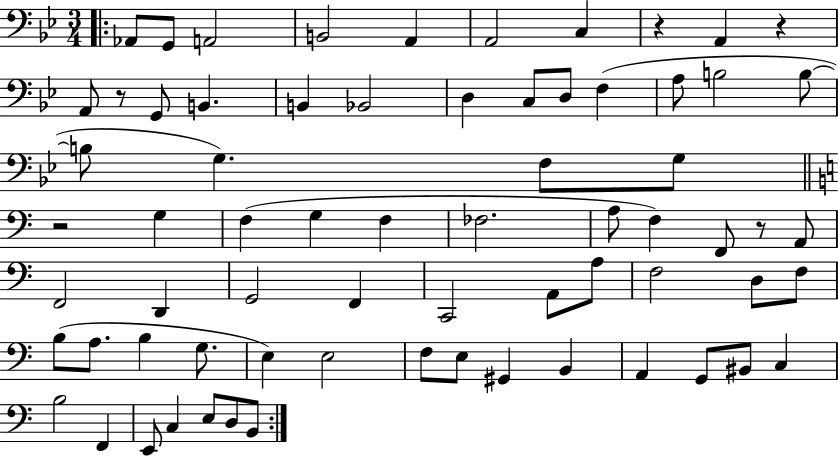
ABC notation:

X:1
T:
M:3/4
L:1/8
K:Bb clef=bass
|: _A,, G,, =A,,4 | =B,,4 A,,2 | A,,4 C,2 | z2 A,,2 z2 |
A,, z G,, =B,,3 | =B,,2 _B,,4 | D,2 C, D, (F,2 | A, =B,4 =B,- |
=B, G,3) F, G, ||
K:Am clef=bass
z4 G,2 | (F,2 G,2 F,2 | _F,6 | A, F,2) F,, z A,, |
F,,4 D,,2 | G,,4 F,,2 | C,,4 A,, A, | F,4 D, F, |
(B, A,3/2 B,2 G,3/2 | E,2) E,4 | F, E, ^G,,2 B,,2 | A,,2 G,, ^B,, C,2 |
B,4 F,,2 | E,, C,2 E, D, B,, :|